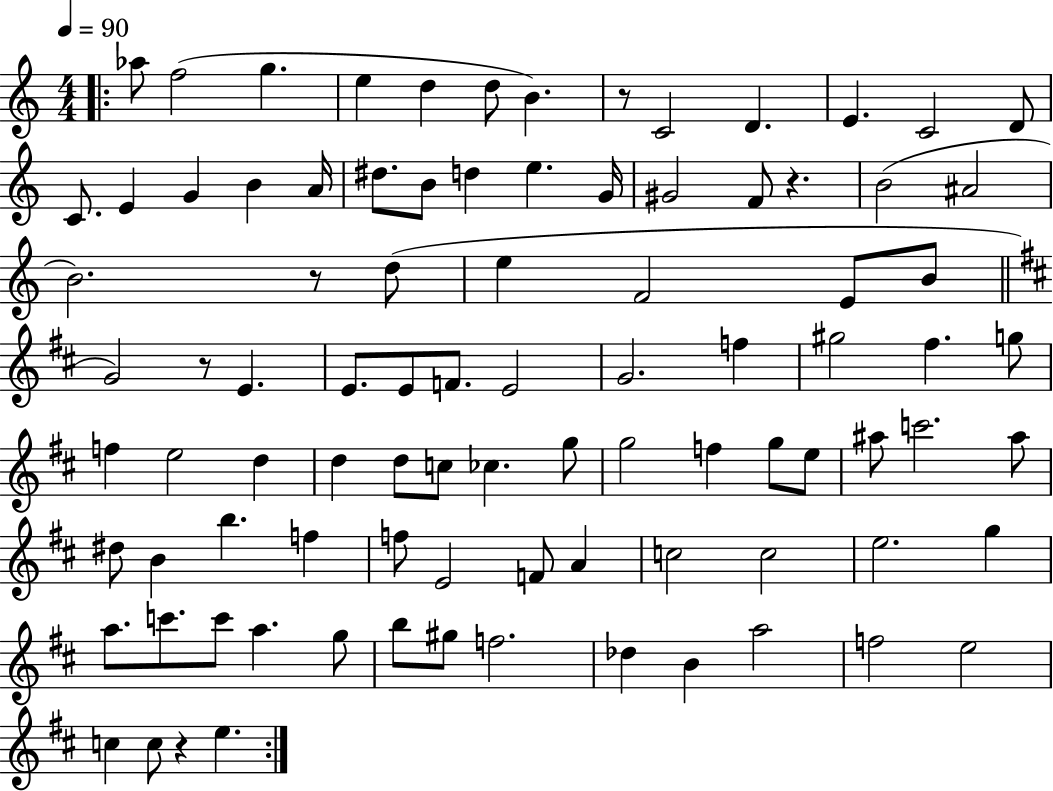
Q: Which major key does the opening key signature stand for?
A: C major